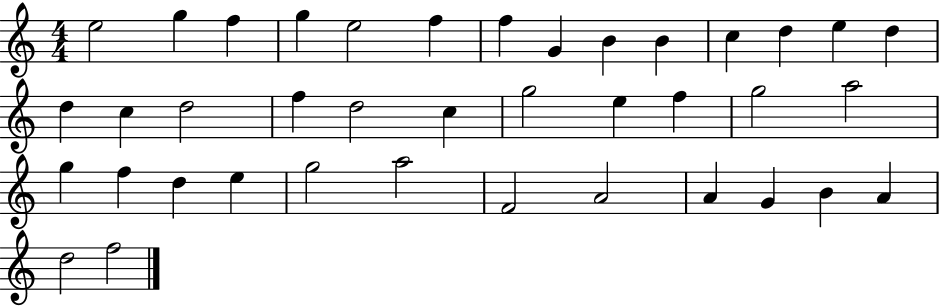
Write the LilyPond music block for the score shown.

{
  \clef treble
  \numericTimeSignature
  \time 4/4
  \key c \major
  e''2 g''4 f''4 | g''4 e''2 f''4 | f''4 g'4 b'4 b'4 | c''4 d''4 e''4 d''4 | \break d''4 c''4 d''2 | f''4 d''2 c''4 | g''2 e''4 f''4 | g''2 a''2 | \break g''4 f''4 d''4 e''4 | g''2 a''2 | f'2 a'2 | a'4 g'4 b'4 a'4 | \break d''2 f''2 | \bar "|."
}